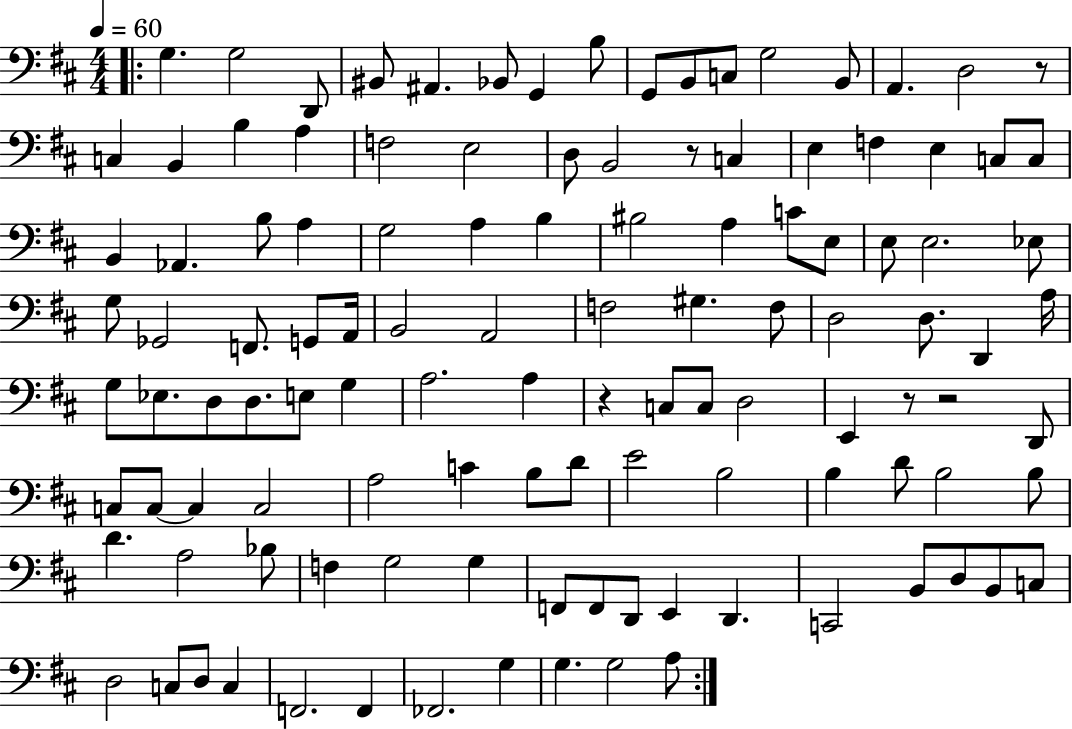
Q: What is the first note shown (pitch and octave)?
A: G3